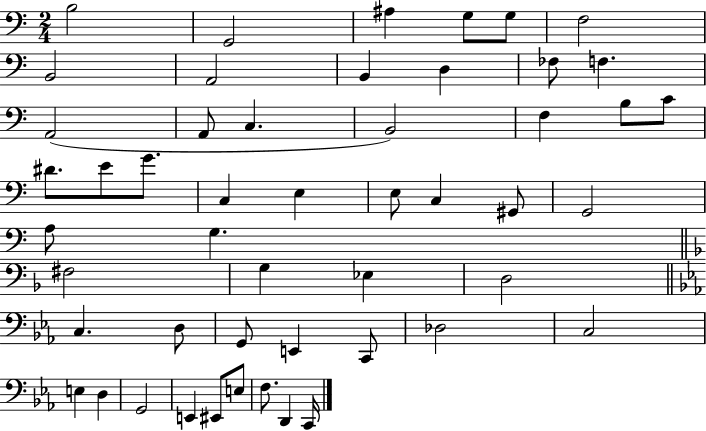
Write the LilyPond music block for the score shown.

{
  \clef bass
  \numericTimeSignature
  \time 2/4
  \key c \major
  b2 | g,2 | ais4 g8 g8 | f2 | \break b,2 | a,2 | b,4 d4 | fes8 f4. | \break a,2( | a,8 c4. | b,2) | f4 b8 c'8 | \break dis'8. e'8 g'8. | c4 e4 | e8 c4 gis,8 | g,2 | \break a8 g4. | \bar "||" \break \key f \major fis2 | g4 ees4 | d2 | \bar "||" \break \key ees \major c4. d8 | g,8 e,4 c,8 | des2 | c2 | \break e4 d4 | g,2 | e,4 eis,8 e8 | f8. d,4 c,16 | \break \bar "|."
}